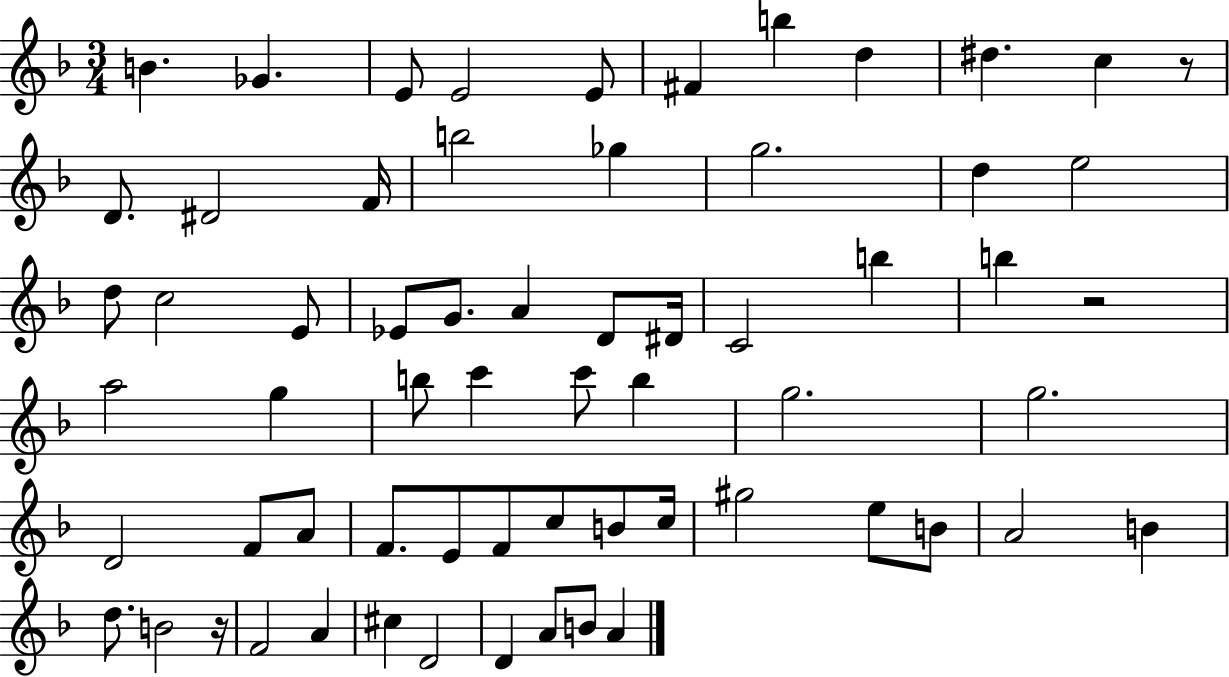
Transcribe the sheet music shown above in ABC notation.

X:1
T:
M:3/4
L:1/8
K:F
=B3 _G3 | E E4 E | ^F2 =b2 d2 | ^d3 c2 z |
D3/2 ^D4 F/2 | =b4 _g2 | g6 | d2 e4 |
d c4 E | _E G3/2 A2 D ^D/2 | C4 =b2 | =b2 z4 |
a4 g2 | =b c'2 c' =b2 | g6 | g6 |
D4 F A | F3/2 E F c =B c/2 | ^g4 e =B | A4 =B2 |
d3/2 =B4 z/2 | F4 A2 | ^c2 D4 | D2 A =B A2 |]